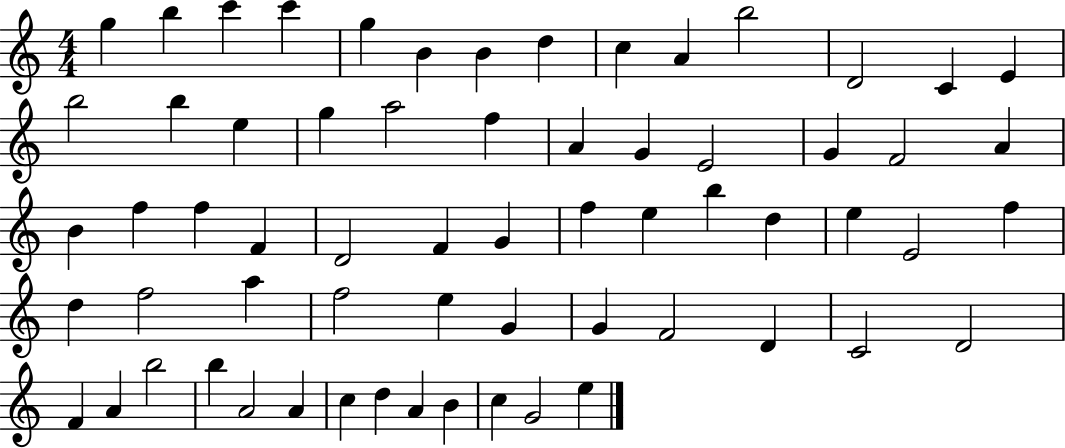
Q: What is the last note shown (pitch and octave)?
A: E5